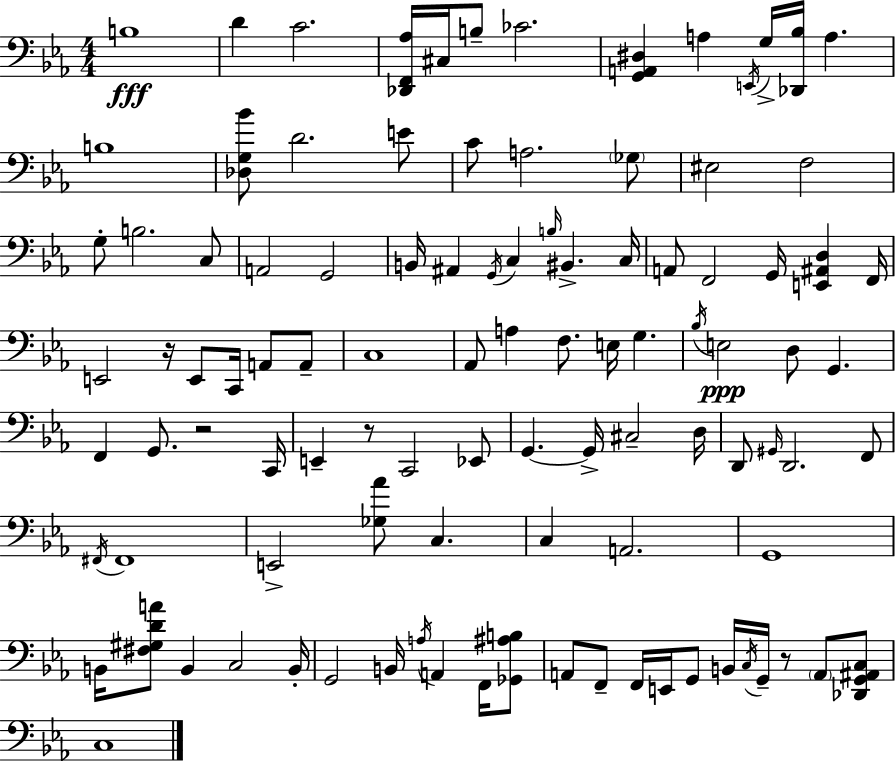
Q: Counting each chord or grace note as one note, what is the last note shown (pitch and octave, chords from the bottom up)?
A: C3